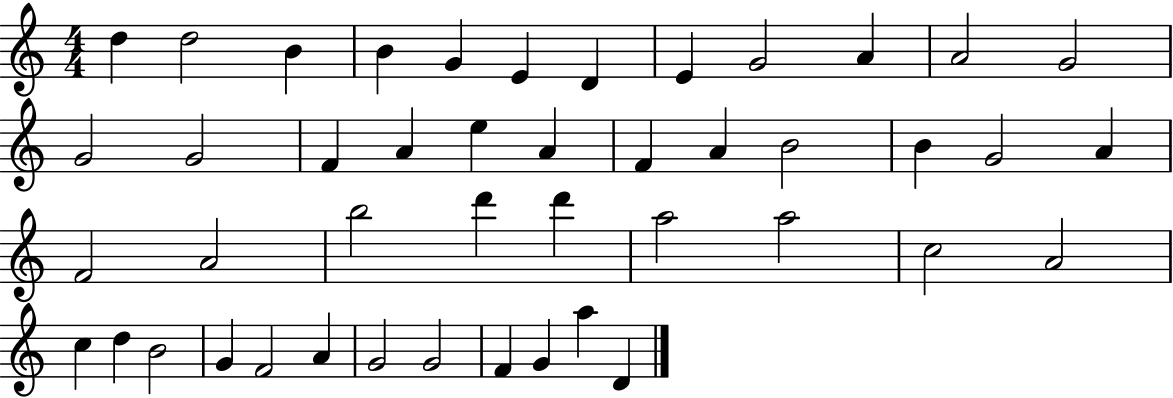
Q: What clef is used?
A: treble